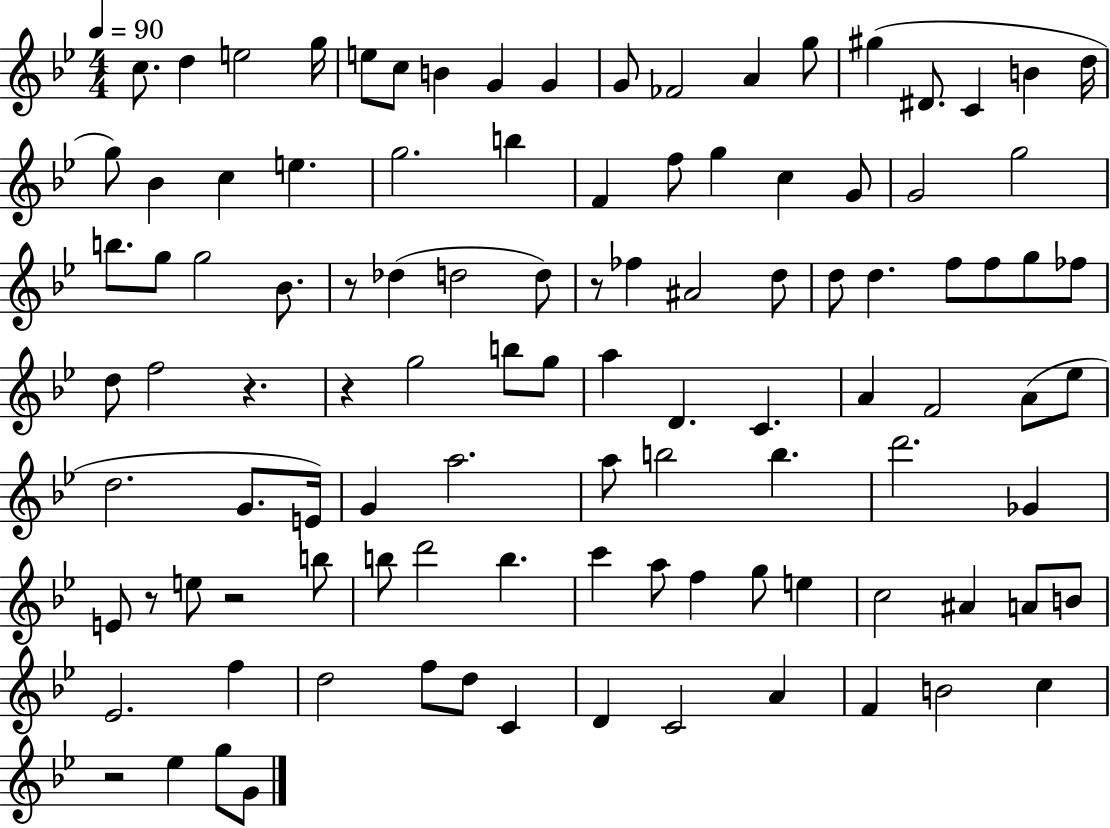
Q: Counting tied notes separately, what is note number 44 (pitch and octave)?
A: F5